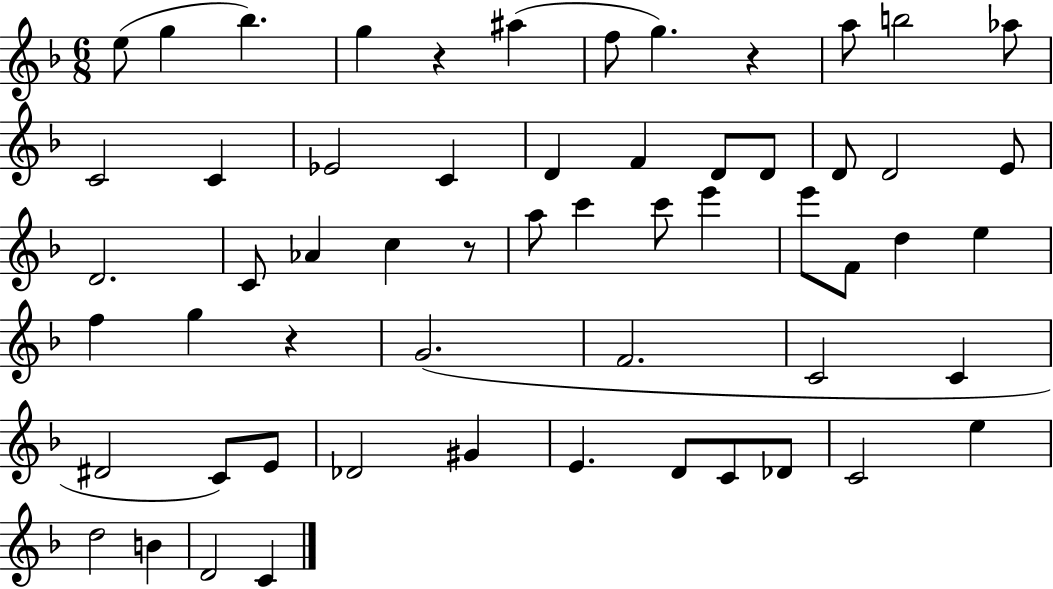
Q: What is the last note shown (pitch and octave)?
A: C4